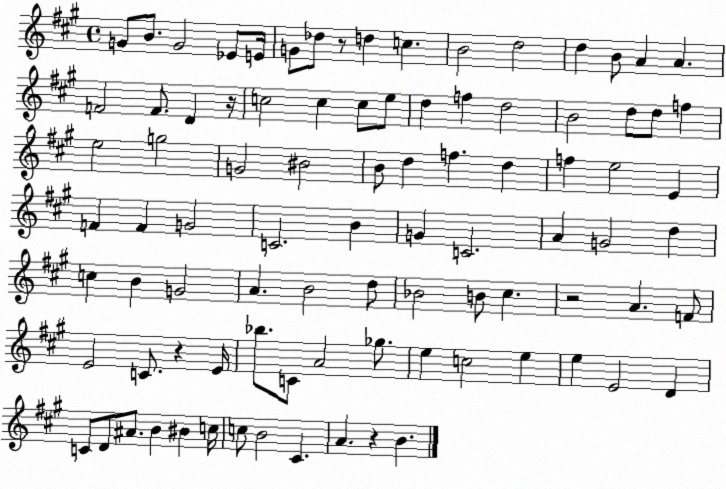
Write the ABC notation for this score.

X:1
T:
M:C
L:1/8
K:A
=G B3/2 =G4 _E =E/2 | =G _d z =d2 =c3 | B4 d4 | d2 B A2 A3 |
=F4 =F3/2 D2 z/2 | =c4 =c2 =c e | d2 =f2 d4 | B4 d d =f2 |
e4 =g4 | =G4 ^B4 | B d2 =f3 d2 | =f2 e4 E2 |
=F2 =F2 =G4 | =C6 B2 | =G2 =C6 | A2 =G4 d2 |
=c2 B2 =G4 | A3 B4 d | _B4 =B c3 | z4 A3 =F |
E4 =C3/2 z2 E/2 | _b3/2 =C A4 _g3/2 | e2 =c4 e2 | e2 E4 D2 |
=C D ^A3/2 B2 ^B2 =c/2 | =c B4 ^C3 | A3 z2 B3 |]